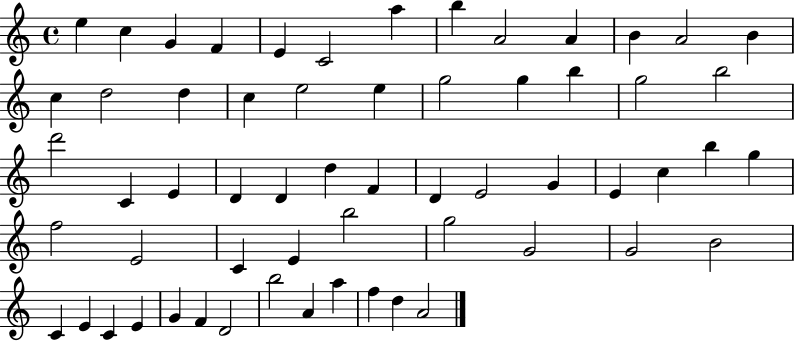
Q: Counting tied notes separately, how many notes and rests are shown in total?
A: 60